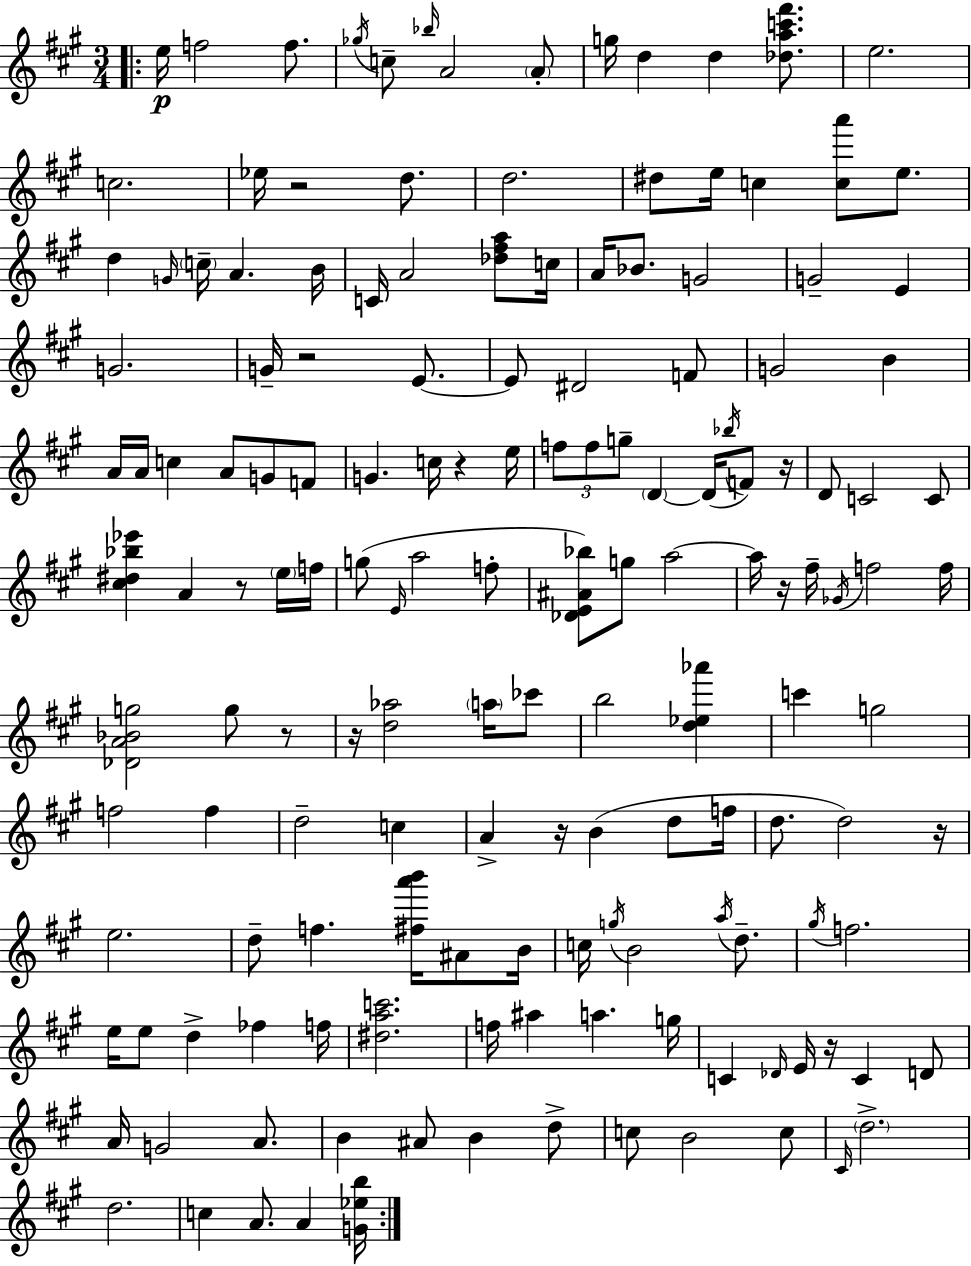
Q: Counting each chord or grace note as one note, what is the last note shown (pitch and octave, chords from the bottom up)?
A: [G4,Eb5,B5]